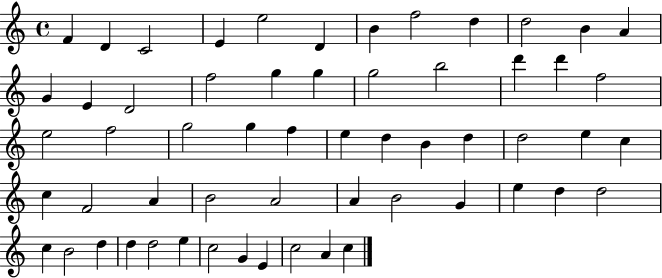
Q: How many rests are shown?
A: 0